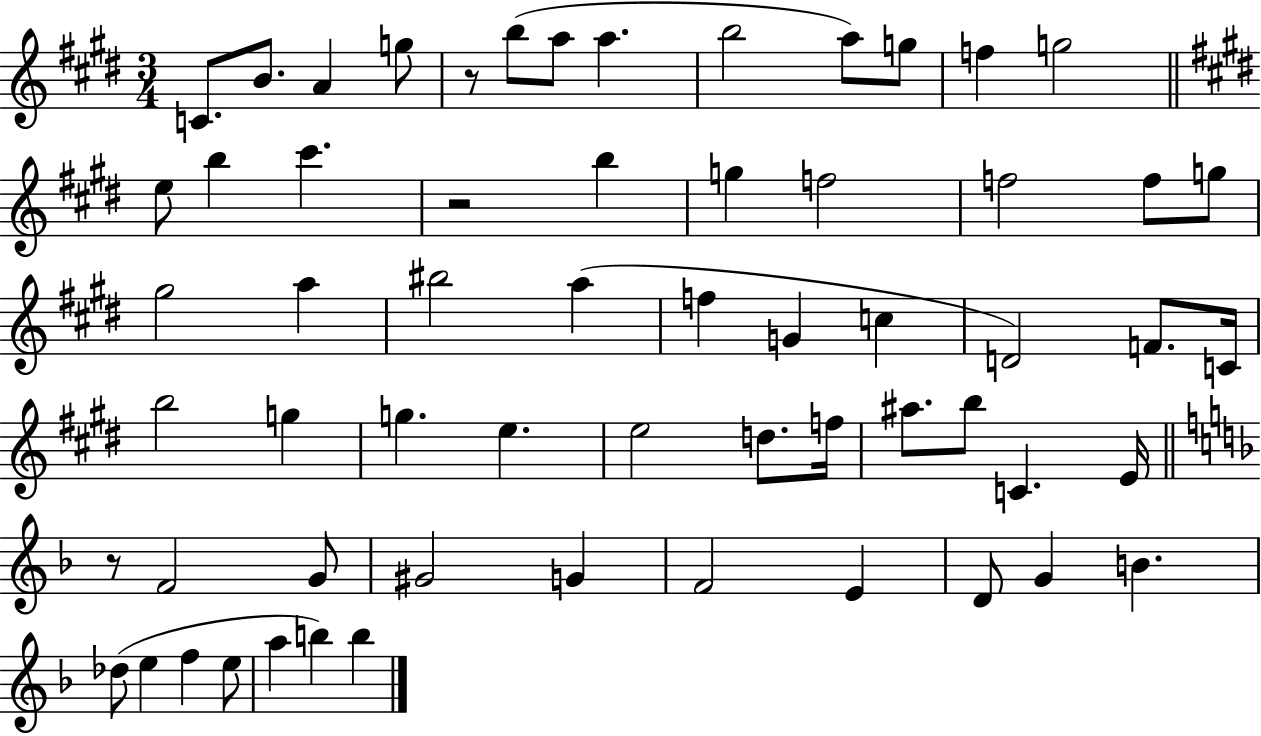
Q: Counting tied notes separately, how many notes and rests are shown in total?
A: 61